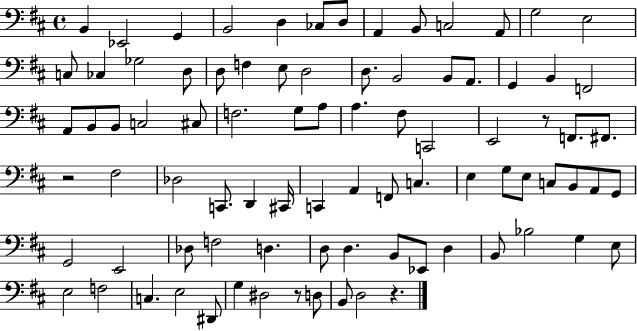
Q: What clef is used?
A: bass